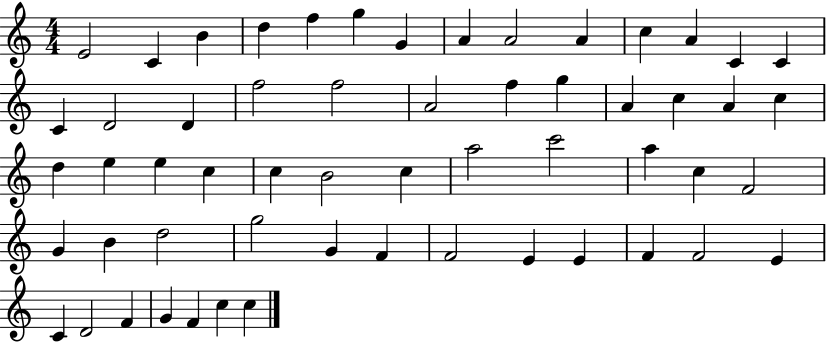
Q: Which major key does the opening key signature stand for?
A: C major